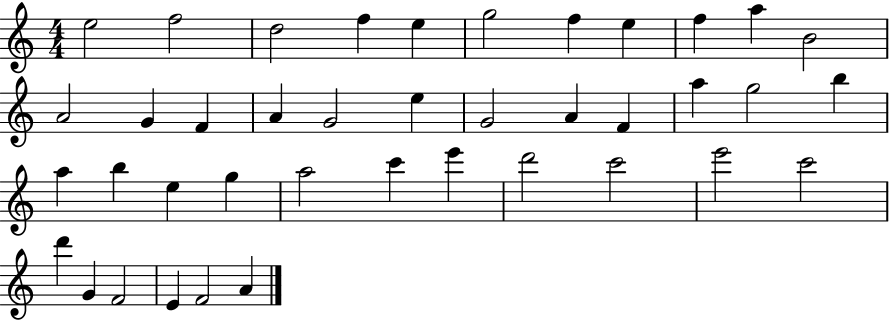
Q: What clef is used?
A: treble